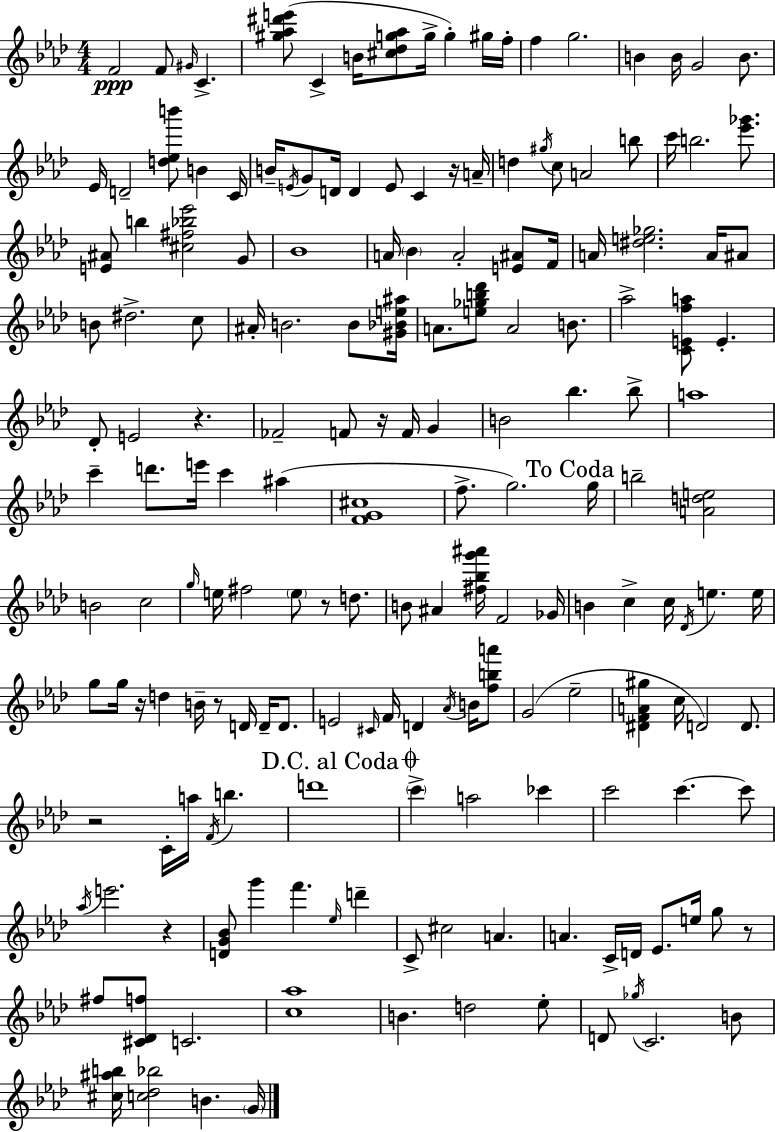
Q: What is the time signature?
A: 4/4